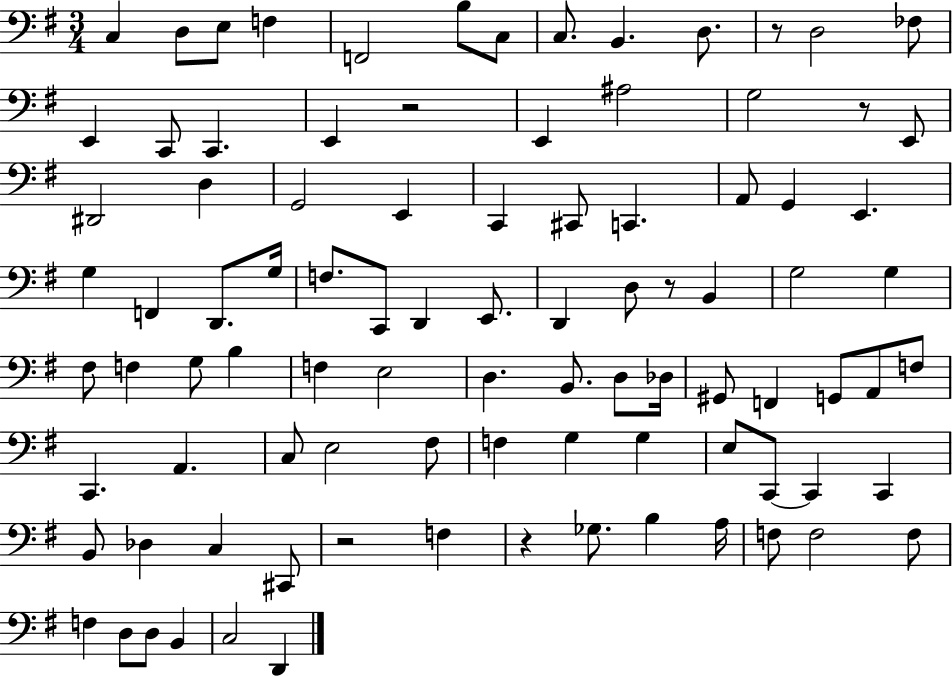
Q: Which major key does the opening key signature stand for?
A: G major